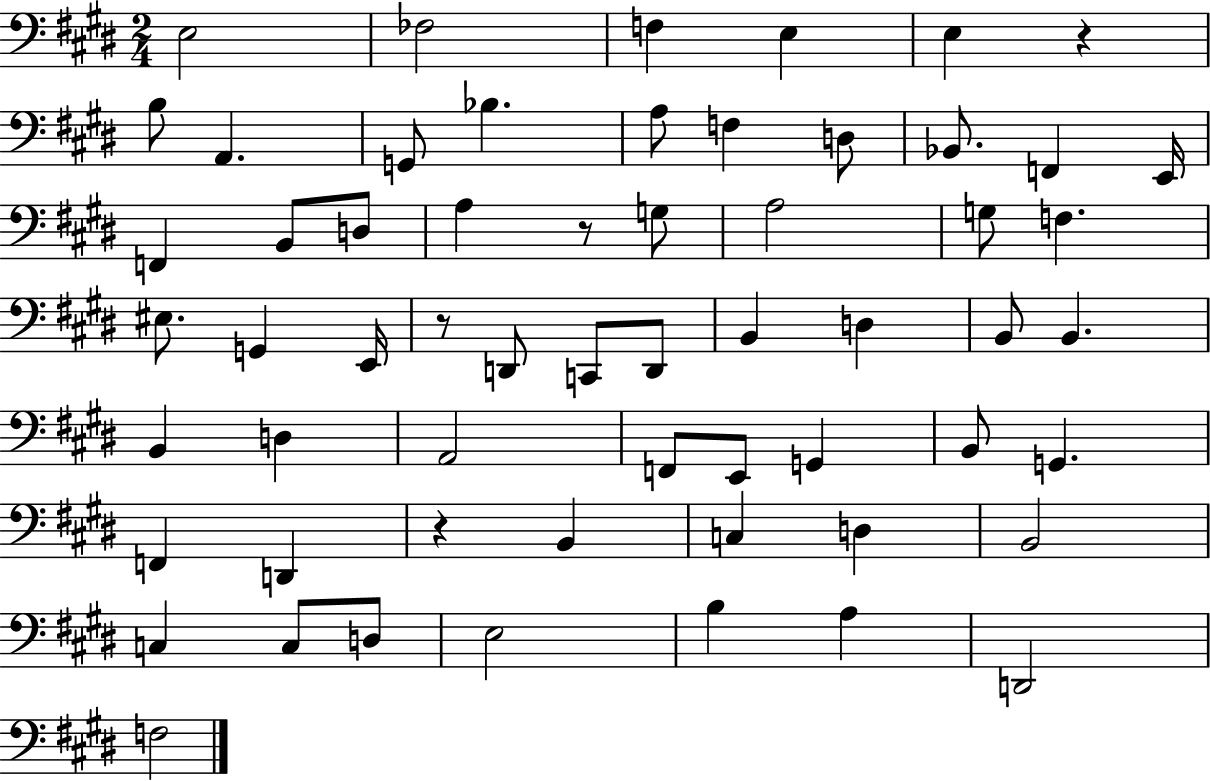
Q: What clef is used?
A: bass